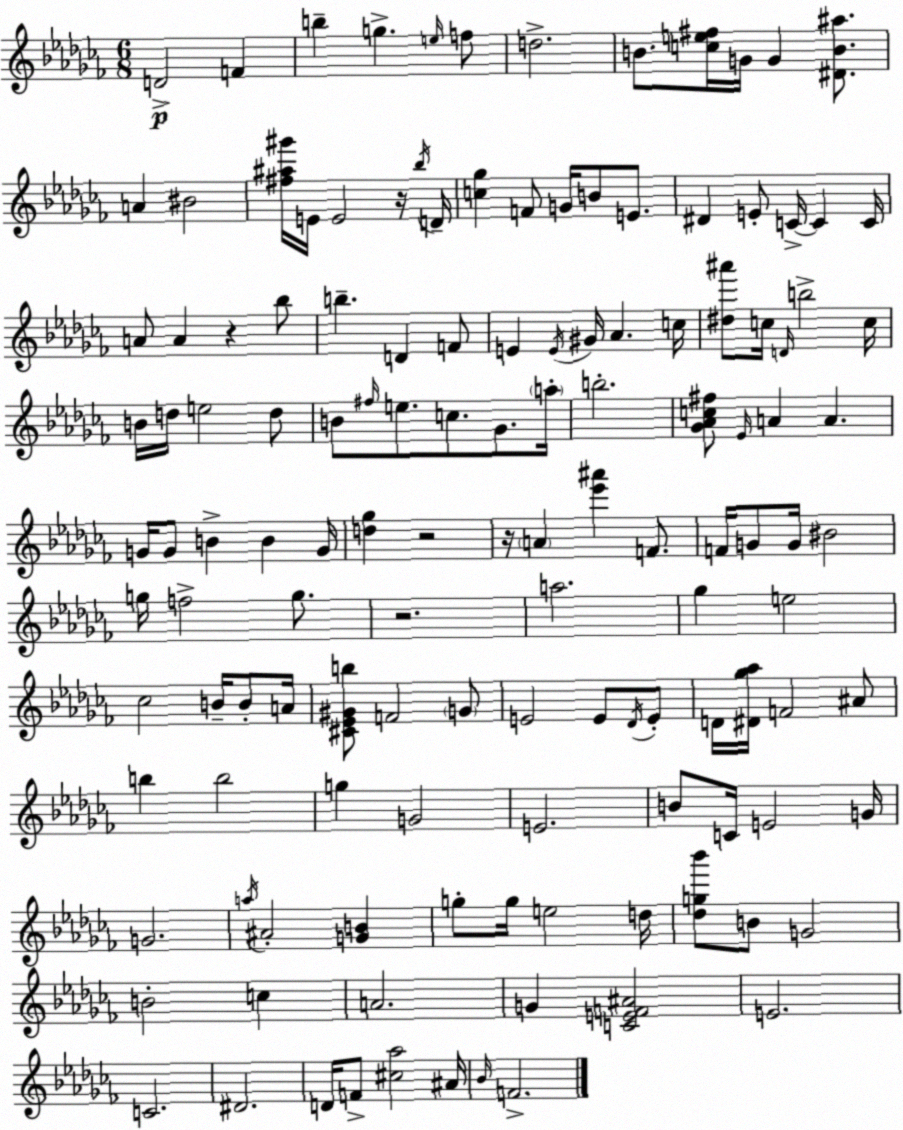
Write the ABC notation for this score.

X:1
T:
M:6/8
L:1/8
K:Abm
!p!!accent!=D4 =F2 | !tenuto!=b2 !accent!=g3 {=e/2} =f | !accent!=d6 | =B3/2 [=c=e^f]/2 =G/2 =G2 [^D=B^a]3/2 |
=A2 ^B4 | [^f^a^g']/2 =E/2 =E4 z/2 {/b/2} !tenuto!=D/2 | [=cg]2 =F =G/2 =B =E3/2 | ^D2 .=E !accent!=C/2- =C2 =C/2 |
=A =A2 z2 b | !tenuto!=b3 =D2 =F | =E2 {/=E/2} ^G/2 A3 =c/2 | [^d^a'] =c/2 {=D/2} !accent!=b4 =c/2 |
=B/2 =d/2 =e4 =d | =B {^f/2} =e3/2 =c3/2 G3/2 .=a/2 | .=b6 | [GA=c^f] {E/2} =A2 =A3 |
=G/2 =G !accent!=B2 =B2 =G/2 | [=dg]2 z4 | z/2 =A2 [e'^a']2 =F3/2 | =F/2 =G =G/2 ^B4 |
=g/2 !accent!=f4 =g3/2 | z6 | =a6 | g2 =e4 |
c4 !tenuto!=B/2 .=B =A/2 | [^CE^G=b] =F4 =G | =E4 =E {/D/2} .=E | =D/2 [^Dga]/2 =F4 ^A |
=b2 =b4 | =g2 =G4 | =E6 | =B =C/2 =E4 =G/2 |
=G6 | {/=a/2} .^A4 [=G=B]2 | .=g =g/2 =e4 =d/2 | [d=gb'] =B =G4 |
.=B4 =c2 | =A6 | =G2 [=C=E=F^A]4 | =E6 |
=C6 | ^D6 | =D/2 !accent!=F [^ca]4 ^A/2 | {B/2} !accent!=F6 |]